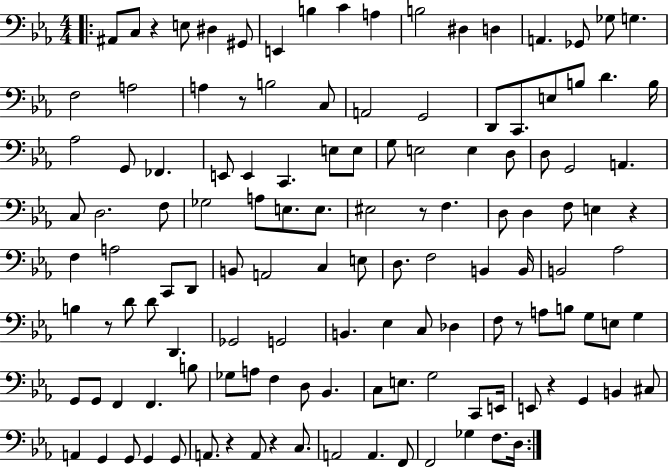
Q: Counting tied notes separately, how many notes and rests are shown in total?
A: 130